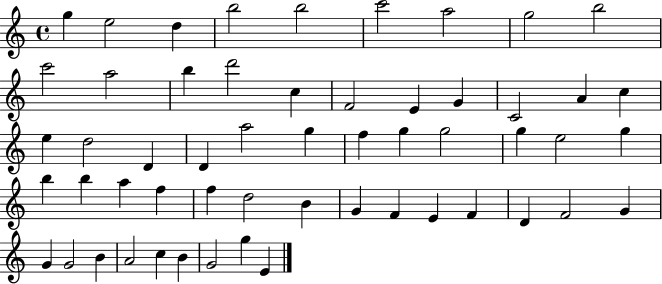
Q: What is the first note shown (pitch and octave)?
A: G5